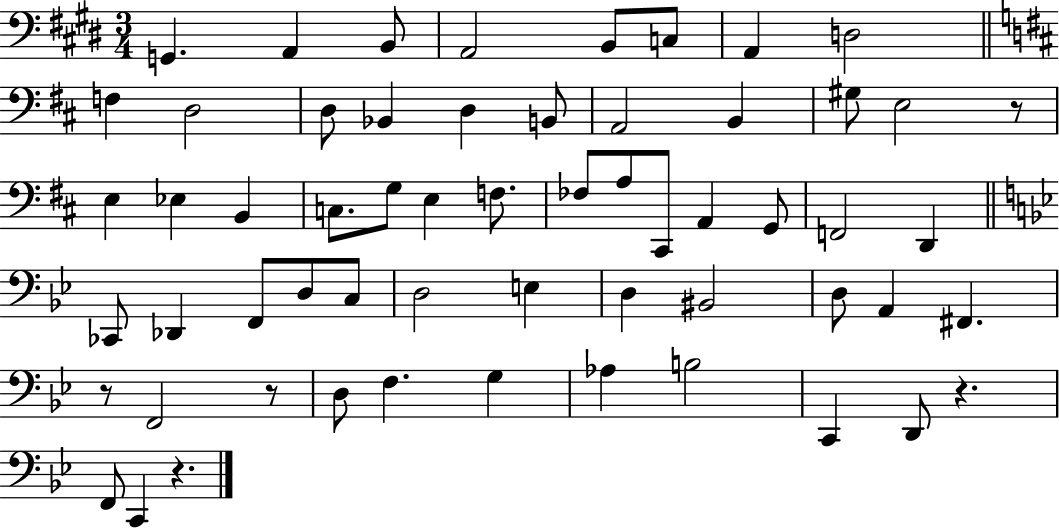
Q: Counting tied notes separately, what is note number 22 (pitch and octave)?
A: C3